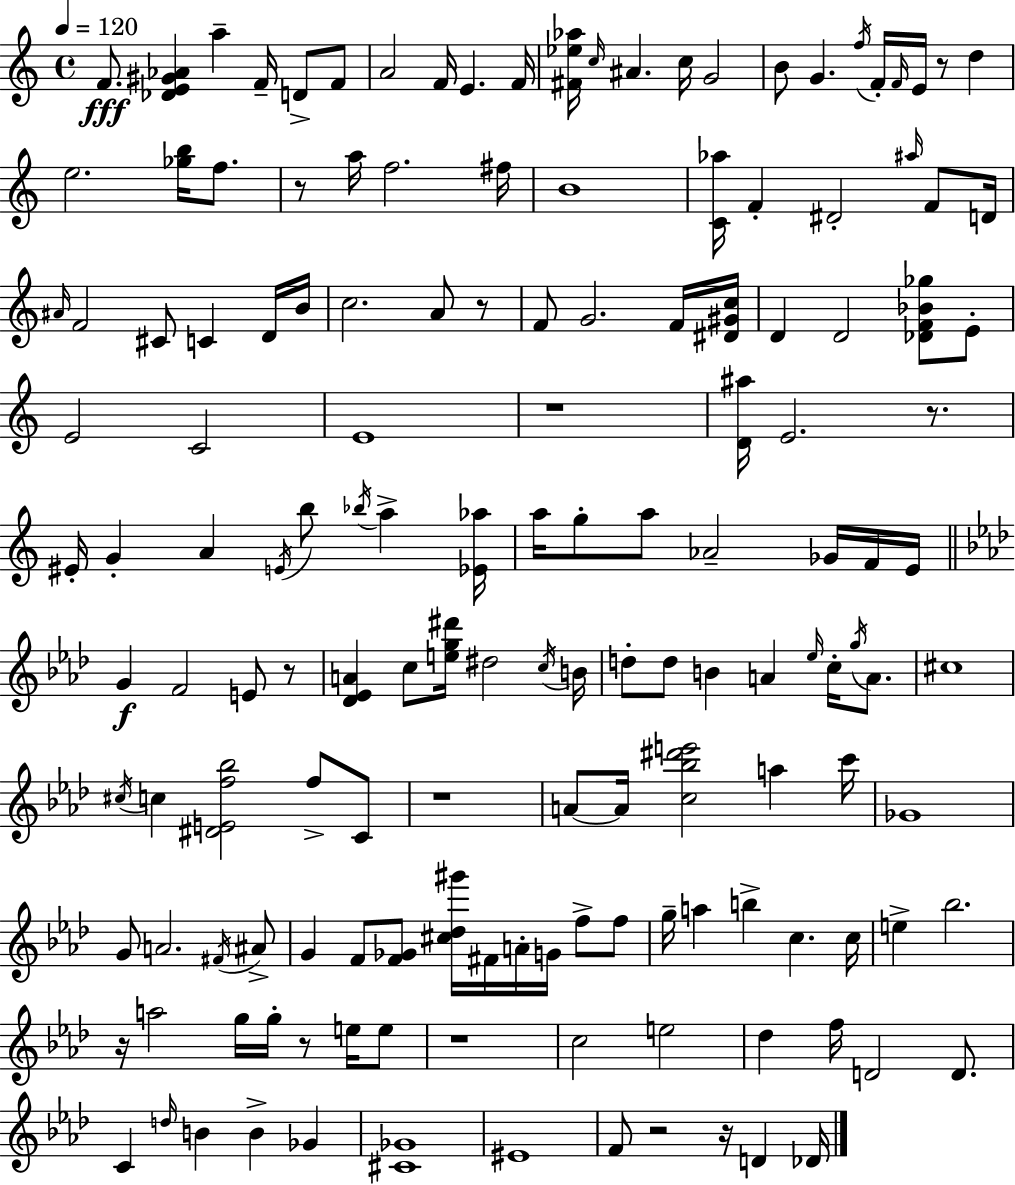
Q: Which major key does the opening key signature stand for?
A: C major